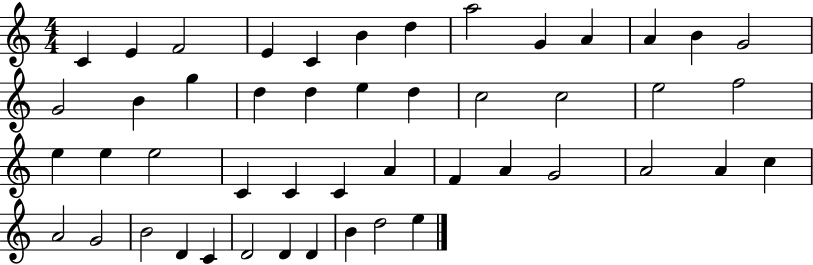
{
  \clef treble
  \numericTimeSignature
  \time 4/4
  \key c \major
  c'4 e'4 f'2 | e'4 c'4 b'4 d''4 | a''2 g'4 a'4 | a'4 b'4 g'2 | \break g'2 b'4 g''4 | d''4 d''4 e''4 d''4 | c''2 c''2 | e''2 f''2 | \break e''4 e''4 e''2 | c'4 c'4 c'4 a'4 | f'4 a'4 g'2 | a'2 a'4 c''4 | \break a'2 g'2 | b'2 d'4 c'4 | d'2 d'4 d'4 | b'4 d''2 e''4 | \break \bar "|."
}